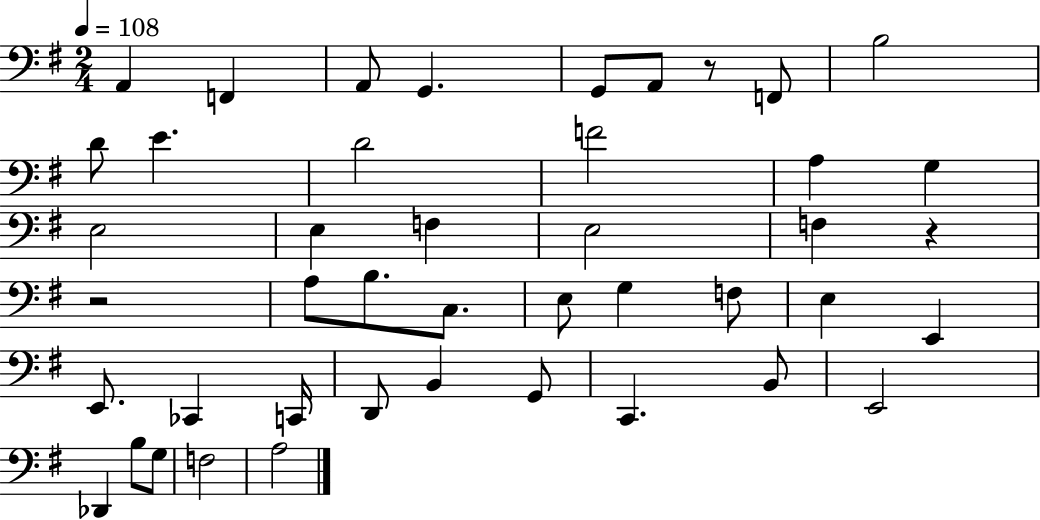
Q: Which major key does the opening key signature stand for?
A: G major